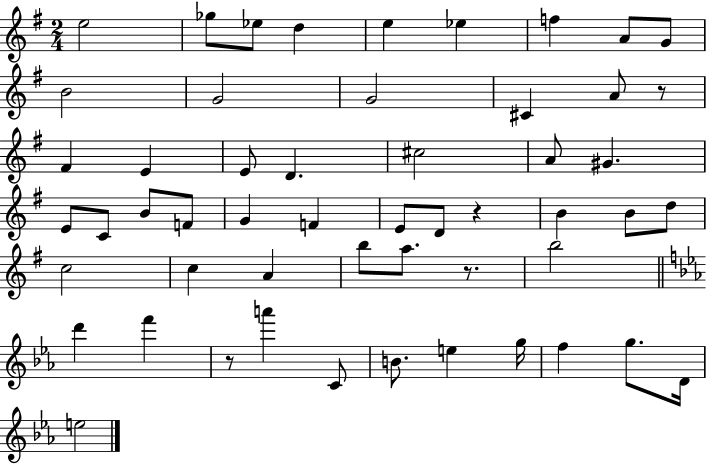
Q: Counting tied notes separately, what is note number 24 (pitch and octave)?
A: B4